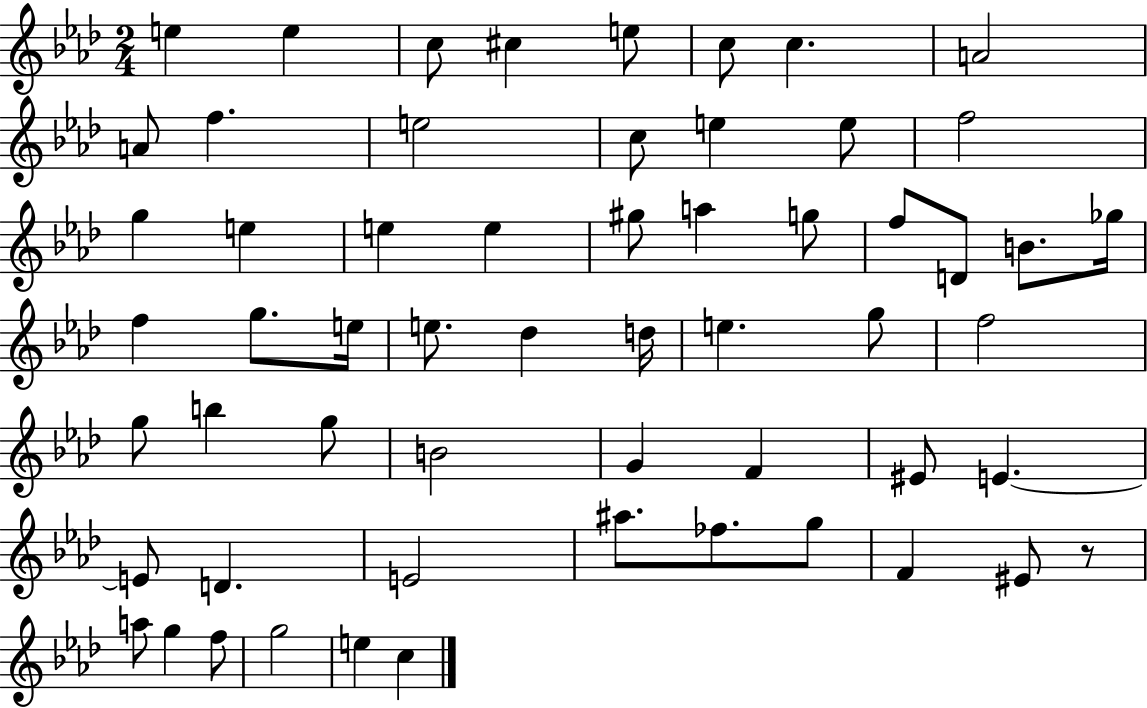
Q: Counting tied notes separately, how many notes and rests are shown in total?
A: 58